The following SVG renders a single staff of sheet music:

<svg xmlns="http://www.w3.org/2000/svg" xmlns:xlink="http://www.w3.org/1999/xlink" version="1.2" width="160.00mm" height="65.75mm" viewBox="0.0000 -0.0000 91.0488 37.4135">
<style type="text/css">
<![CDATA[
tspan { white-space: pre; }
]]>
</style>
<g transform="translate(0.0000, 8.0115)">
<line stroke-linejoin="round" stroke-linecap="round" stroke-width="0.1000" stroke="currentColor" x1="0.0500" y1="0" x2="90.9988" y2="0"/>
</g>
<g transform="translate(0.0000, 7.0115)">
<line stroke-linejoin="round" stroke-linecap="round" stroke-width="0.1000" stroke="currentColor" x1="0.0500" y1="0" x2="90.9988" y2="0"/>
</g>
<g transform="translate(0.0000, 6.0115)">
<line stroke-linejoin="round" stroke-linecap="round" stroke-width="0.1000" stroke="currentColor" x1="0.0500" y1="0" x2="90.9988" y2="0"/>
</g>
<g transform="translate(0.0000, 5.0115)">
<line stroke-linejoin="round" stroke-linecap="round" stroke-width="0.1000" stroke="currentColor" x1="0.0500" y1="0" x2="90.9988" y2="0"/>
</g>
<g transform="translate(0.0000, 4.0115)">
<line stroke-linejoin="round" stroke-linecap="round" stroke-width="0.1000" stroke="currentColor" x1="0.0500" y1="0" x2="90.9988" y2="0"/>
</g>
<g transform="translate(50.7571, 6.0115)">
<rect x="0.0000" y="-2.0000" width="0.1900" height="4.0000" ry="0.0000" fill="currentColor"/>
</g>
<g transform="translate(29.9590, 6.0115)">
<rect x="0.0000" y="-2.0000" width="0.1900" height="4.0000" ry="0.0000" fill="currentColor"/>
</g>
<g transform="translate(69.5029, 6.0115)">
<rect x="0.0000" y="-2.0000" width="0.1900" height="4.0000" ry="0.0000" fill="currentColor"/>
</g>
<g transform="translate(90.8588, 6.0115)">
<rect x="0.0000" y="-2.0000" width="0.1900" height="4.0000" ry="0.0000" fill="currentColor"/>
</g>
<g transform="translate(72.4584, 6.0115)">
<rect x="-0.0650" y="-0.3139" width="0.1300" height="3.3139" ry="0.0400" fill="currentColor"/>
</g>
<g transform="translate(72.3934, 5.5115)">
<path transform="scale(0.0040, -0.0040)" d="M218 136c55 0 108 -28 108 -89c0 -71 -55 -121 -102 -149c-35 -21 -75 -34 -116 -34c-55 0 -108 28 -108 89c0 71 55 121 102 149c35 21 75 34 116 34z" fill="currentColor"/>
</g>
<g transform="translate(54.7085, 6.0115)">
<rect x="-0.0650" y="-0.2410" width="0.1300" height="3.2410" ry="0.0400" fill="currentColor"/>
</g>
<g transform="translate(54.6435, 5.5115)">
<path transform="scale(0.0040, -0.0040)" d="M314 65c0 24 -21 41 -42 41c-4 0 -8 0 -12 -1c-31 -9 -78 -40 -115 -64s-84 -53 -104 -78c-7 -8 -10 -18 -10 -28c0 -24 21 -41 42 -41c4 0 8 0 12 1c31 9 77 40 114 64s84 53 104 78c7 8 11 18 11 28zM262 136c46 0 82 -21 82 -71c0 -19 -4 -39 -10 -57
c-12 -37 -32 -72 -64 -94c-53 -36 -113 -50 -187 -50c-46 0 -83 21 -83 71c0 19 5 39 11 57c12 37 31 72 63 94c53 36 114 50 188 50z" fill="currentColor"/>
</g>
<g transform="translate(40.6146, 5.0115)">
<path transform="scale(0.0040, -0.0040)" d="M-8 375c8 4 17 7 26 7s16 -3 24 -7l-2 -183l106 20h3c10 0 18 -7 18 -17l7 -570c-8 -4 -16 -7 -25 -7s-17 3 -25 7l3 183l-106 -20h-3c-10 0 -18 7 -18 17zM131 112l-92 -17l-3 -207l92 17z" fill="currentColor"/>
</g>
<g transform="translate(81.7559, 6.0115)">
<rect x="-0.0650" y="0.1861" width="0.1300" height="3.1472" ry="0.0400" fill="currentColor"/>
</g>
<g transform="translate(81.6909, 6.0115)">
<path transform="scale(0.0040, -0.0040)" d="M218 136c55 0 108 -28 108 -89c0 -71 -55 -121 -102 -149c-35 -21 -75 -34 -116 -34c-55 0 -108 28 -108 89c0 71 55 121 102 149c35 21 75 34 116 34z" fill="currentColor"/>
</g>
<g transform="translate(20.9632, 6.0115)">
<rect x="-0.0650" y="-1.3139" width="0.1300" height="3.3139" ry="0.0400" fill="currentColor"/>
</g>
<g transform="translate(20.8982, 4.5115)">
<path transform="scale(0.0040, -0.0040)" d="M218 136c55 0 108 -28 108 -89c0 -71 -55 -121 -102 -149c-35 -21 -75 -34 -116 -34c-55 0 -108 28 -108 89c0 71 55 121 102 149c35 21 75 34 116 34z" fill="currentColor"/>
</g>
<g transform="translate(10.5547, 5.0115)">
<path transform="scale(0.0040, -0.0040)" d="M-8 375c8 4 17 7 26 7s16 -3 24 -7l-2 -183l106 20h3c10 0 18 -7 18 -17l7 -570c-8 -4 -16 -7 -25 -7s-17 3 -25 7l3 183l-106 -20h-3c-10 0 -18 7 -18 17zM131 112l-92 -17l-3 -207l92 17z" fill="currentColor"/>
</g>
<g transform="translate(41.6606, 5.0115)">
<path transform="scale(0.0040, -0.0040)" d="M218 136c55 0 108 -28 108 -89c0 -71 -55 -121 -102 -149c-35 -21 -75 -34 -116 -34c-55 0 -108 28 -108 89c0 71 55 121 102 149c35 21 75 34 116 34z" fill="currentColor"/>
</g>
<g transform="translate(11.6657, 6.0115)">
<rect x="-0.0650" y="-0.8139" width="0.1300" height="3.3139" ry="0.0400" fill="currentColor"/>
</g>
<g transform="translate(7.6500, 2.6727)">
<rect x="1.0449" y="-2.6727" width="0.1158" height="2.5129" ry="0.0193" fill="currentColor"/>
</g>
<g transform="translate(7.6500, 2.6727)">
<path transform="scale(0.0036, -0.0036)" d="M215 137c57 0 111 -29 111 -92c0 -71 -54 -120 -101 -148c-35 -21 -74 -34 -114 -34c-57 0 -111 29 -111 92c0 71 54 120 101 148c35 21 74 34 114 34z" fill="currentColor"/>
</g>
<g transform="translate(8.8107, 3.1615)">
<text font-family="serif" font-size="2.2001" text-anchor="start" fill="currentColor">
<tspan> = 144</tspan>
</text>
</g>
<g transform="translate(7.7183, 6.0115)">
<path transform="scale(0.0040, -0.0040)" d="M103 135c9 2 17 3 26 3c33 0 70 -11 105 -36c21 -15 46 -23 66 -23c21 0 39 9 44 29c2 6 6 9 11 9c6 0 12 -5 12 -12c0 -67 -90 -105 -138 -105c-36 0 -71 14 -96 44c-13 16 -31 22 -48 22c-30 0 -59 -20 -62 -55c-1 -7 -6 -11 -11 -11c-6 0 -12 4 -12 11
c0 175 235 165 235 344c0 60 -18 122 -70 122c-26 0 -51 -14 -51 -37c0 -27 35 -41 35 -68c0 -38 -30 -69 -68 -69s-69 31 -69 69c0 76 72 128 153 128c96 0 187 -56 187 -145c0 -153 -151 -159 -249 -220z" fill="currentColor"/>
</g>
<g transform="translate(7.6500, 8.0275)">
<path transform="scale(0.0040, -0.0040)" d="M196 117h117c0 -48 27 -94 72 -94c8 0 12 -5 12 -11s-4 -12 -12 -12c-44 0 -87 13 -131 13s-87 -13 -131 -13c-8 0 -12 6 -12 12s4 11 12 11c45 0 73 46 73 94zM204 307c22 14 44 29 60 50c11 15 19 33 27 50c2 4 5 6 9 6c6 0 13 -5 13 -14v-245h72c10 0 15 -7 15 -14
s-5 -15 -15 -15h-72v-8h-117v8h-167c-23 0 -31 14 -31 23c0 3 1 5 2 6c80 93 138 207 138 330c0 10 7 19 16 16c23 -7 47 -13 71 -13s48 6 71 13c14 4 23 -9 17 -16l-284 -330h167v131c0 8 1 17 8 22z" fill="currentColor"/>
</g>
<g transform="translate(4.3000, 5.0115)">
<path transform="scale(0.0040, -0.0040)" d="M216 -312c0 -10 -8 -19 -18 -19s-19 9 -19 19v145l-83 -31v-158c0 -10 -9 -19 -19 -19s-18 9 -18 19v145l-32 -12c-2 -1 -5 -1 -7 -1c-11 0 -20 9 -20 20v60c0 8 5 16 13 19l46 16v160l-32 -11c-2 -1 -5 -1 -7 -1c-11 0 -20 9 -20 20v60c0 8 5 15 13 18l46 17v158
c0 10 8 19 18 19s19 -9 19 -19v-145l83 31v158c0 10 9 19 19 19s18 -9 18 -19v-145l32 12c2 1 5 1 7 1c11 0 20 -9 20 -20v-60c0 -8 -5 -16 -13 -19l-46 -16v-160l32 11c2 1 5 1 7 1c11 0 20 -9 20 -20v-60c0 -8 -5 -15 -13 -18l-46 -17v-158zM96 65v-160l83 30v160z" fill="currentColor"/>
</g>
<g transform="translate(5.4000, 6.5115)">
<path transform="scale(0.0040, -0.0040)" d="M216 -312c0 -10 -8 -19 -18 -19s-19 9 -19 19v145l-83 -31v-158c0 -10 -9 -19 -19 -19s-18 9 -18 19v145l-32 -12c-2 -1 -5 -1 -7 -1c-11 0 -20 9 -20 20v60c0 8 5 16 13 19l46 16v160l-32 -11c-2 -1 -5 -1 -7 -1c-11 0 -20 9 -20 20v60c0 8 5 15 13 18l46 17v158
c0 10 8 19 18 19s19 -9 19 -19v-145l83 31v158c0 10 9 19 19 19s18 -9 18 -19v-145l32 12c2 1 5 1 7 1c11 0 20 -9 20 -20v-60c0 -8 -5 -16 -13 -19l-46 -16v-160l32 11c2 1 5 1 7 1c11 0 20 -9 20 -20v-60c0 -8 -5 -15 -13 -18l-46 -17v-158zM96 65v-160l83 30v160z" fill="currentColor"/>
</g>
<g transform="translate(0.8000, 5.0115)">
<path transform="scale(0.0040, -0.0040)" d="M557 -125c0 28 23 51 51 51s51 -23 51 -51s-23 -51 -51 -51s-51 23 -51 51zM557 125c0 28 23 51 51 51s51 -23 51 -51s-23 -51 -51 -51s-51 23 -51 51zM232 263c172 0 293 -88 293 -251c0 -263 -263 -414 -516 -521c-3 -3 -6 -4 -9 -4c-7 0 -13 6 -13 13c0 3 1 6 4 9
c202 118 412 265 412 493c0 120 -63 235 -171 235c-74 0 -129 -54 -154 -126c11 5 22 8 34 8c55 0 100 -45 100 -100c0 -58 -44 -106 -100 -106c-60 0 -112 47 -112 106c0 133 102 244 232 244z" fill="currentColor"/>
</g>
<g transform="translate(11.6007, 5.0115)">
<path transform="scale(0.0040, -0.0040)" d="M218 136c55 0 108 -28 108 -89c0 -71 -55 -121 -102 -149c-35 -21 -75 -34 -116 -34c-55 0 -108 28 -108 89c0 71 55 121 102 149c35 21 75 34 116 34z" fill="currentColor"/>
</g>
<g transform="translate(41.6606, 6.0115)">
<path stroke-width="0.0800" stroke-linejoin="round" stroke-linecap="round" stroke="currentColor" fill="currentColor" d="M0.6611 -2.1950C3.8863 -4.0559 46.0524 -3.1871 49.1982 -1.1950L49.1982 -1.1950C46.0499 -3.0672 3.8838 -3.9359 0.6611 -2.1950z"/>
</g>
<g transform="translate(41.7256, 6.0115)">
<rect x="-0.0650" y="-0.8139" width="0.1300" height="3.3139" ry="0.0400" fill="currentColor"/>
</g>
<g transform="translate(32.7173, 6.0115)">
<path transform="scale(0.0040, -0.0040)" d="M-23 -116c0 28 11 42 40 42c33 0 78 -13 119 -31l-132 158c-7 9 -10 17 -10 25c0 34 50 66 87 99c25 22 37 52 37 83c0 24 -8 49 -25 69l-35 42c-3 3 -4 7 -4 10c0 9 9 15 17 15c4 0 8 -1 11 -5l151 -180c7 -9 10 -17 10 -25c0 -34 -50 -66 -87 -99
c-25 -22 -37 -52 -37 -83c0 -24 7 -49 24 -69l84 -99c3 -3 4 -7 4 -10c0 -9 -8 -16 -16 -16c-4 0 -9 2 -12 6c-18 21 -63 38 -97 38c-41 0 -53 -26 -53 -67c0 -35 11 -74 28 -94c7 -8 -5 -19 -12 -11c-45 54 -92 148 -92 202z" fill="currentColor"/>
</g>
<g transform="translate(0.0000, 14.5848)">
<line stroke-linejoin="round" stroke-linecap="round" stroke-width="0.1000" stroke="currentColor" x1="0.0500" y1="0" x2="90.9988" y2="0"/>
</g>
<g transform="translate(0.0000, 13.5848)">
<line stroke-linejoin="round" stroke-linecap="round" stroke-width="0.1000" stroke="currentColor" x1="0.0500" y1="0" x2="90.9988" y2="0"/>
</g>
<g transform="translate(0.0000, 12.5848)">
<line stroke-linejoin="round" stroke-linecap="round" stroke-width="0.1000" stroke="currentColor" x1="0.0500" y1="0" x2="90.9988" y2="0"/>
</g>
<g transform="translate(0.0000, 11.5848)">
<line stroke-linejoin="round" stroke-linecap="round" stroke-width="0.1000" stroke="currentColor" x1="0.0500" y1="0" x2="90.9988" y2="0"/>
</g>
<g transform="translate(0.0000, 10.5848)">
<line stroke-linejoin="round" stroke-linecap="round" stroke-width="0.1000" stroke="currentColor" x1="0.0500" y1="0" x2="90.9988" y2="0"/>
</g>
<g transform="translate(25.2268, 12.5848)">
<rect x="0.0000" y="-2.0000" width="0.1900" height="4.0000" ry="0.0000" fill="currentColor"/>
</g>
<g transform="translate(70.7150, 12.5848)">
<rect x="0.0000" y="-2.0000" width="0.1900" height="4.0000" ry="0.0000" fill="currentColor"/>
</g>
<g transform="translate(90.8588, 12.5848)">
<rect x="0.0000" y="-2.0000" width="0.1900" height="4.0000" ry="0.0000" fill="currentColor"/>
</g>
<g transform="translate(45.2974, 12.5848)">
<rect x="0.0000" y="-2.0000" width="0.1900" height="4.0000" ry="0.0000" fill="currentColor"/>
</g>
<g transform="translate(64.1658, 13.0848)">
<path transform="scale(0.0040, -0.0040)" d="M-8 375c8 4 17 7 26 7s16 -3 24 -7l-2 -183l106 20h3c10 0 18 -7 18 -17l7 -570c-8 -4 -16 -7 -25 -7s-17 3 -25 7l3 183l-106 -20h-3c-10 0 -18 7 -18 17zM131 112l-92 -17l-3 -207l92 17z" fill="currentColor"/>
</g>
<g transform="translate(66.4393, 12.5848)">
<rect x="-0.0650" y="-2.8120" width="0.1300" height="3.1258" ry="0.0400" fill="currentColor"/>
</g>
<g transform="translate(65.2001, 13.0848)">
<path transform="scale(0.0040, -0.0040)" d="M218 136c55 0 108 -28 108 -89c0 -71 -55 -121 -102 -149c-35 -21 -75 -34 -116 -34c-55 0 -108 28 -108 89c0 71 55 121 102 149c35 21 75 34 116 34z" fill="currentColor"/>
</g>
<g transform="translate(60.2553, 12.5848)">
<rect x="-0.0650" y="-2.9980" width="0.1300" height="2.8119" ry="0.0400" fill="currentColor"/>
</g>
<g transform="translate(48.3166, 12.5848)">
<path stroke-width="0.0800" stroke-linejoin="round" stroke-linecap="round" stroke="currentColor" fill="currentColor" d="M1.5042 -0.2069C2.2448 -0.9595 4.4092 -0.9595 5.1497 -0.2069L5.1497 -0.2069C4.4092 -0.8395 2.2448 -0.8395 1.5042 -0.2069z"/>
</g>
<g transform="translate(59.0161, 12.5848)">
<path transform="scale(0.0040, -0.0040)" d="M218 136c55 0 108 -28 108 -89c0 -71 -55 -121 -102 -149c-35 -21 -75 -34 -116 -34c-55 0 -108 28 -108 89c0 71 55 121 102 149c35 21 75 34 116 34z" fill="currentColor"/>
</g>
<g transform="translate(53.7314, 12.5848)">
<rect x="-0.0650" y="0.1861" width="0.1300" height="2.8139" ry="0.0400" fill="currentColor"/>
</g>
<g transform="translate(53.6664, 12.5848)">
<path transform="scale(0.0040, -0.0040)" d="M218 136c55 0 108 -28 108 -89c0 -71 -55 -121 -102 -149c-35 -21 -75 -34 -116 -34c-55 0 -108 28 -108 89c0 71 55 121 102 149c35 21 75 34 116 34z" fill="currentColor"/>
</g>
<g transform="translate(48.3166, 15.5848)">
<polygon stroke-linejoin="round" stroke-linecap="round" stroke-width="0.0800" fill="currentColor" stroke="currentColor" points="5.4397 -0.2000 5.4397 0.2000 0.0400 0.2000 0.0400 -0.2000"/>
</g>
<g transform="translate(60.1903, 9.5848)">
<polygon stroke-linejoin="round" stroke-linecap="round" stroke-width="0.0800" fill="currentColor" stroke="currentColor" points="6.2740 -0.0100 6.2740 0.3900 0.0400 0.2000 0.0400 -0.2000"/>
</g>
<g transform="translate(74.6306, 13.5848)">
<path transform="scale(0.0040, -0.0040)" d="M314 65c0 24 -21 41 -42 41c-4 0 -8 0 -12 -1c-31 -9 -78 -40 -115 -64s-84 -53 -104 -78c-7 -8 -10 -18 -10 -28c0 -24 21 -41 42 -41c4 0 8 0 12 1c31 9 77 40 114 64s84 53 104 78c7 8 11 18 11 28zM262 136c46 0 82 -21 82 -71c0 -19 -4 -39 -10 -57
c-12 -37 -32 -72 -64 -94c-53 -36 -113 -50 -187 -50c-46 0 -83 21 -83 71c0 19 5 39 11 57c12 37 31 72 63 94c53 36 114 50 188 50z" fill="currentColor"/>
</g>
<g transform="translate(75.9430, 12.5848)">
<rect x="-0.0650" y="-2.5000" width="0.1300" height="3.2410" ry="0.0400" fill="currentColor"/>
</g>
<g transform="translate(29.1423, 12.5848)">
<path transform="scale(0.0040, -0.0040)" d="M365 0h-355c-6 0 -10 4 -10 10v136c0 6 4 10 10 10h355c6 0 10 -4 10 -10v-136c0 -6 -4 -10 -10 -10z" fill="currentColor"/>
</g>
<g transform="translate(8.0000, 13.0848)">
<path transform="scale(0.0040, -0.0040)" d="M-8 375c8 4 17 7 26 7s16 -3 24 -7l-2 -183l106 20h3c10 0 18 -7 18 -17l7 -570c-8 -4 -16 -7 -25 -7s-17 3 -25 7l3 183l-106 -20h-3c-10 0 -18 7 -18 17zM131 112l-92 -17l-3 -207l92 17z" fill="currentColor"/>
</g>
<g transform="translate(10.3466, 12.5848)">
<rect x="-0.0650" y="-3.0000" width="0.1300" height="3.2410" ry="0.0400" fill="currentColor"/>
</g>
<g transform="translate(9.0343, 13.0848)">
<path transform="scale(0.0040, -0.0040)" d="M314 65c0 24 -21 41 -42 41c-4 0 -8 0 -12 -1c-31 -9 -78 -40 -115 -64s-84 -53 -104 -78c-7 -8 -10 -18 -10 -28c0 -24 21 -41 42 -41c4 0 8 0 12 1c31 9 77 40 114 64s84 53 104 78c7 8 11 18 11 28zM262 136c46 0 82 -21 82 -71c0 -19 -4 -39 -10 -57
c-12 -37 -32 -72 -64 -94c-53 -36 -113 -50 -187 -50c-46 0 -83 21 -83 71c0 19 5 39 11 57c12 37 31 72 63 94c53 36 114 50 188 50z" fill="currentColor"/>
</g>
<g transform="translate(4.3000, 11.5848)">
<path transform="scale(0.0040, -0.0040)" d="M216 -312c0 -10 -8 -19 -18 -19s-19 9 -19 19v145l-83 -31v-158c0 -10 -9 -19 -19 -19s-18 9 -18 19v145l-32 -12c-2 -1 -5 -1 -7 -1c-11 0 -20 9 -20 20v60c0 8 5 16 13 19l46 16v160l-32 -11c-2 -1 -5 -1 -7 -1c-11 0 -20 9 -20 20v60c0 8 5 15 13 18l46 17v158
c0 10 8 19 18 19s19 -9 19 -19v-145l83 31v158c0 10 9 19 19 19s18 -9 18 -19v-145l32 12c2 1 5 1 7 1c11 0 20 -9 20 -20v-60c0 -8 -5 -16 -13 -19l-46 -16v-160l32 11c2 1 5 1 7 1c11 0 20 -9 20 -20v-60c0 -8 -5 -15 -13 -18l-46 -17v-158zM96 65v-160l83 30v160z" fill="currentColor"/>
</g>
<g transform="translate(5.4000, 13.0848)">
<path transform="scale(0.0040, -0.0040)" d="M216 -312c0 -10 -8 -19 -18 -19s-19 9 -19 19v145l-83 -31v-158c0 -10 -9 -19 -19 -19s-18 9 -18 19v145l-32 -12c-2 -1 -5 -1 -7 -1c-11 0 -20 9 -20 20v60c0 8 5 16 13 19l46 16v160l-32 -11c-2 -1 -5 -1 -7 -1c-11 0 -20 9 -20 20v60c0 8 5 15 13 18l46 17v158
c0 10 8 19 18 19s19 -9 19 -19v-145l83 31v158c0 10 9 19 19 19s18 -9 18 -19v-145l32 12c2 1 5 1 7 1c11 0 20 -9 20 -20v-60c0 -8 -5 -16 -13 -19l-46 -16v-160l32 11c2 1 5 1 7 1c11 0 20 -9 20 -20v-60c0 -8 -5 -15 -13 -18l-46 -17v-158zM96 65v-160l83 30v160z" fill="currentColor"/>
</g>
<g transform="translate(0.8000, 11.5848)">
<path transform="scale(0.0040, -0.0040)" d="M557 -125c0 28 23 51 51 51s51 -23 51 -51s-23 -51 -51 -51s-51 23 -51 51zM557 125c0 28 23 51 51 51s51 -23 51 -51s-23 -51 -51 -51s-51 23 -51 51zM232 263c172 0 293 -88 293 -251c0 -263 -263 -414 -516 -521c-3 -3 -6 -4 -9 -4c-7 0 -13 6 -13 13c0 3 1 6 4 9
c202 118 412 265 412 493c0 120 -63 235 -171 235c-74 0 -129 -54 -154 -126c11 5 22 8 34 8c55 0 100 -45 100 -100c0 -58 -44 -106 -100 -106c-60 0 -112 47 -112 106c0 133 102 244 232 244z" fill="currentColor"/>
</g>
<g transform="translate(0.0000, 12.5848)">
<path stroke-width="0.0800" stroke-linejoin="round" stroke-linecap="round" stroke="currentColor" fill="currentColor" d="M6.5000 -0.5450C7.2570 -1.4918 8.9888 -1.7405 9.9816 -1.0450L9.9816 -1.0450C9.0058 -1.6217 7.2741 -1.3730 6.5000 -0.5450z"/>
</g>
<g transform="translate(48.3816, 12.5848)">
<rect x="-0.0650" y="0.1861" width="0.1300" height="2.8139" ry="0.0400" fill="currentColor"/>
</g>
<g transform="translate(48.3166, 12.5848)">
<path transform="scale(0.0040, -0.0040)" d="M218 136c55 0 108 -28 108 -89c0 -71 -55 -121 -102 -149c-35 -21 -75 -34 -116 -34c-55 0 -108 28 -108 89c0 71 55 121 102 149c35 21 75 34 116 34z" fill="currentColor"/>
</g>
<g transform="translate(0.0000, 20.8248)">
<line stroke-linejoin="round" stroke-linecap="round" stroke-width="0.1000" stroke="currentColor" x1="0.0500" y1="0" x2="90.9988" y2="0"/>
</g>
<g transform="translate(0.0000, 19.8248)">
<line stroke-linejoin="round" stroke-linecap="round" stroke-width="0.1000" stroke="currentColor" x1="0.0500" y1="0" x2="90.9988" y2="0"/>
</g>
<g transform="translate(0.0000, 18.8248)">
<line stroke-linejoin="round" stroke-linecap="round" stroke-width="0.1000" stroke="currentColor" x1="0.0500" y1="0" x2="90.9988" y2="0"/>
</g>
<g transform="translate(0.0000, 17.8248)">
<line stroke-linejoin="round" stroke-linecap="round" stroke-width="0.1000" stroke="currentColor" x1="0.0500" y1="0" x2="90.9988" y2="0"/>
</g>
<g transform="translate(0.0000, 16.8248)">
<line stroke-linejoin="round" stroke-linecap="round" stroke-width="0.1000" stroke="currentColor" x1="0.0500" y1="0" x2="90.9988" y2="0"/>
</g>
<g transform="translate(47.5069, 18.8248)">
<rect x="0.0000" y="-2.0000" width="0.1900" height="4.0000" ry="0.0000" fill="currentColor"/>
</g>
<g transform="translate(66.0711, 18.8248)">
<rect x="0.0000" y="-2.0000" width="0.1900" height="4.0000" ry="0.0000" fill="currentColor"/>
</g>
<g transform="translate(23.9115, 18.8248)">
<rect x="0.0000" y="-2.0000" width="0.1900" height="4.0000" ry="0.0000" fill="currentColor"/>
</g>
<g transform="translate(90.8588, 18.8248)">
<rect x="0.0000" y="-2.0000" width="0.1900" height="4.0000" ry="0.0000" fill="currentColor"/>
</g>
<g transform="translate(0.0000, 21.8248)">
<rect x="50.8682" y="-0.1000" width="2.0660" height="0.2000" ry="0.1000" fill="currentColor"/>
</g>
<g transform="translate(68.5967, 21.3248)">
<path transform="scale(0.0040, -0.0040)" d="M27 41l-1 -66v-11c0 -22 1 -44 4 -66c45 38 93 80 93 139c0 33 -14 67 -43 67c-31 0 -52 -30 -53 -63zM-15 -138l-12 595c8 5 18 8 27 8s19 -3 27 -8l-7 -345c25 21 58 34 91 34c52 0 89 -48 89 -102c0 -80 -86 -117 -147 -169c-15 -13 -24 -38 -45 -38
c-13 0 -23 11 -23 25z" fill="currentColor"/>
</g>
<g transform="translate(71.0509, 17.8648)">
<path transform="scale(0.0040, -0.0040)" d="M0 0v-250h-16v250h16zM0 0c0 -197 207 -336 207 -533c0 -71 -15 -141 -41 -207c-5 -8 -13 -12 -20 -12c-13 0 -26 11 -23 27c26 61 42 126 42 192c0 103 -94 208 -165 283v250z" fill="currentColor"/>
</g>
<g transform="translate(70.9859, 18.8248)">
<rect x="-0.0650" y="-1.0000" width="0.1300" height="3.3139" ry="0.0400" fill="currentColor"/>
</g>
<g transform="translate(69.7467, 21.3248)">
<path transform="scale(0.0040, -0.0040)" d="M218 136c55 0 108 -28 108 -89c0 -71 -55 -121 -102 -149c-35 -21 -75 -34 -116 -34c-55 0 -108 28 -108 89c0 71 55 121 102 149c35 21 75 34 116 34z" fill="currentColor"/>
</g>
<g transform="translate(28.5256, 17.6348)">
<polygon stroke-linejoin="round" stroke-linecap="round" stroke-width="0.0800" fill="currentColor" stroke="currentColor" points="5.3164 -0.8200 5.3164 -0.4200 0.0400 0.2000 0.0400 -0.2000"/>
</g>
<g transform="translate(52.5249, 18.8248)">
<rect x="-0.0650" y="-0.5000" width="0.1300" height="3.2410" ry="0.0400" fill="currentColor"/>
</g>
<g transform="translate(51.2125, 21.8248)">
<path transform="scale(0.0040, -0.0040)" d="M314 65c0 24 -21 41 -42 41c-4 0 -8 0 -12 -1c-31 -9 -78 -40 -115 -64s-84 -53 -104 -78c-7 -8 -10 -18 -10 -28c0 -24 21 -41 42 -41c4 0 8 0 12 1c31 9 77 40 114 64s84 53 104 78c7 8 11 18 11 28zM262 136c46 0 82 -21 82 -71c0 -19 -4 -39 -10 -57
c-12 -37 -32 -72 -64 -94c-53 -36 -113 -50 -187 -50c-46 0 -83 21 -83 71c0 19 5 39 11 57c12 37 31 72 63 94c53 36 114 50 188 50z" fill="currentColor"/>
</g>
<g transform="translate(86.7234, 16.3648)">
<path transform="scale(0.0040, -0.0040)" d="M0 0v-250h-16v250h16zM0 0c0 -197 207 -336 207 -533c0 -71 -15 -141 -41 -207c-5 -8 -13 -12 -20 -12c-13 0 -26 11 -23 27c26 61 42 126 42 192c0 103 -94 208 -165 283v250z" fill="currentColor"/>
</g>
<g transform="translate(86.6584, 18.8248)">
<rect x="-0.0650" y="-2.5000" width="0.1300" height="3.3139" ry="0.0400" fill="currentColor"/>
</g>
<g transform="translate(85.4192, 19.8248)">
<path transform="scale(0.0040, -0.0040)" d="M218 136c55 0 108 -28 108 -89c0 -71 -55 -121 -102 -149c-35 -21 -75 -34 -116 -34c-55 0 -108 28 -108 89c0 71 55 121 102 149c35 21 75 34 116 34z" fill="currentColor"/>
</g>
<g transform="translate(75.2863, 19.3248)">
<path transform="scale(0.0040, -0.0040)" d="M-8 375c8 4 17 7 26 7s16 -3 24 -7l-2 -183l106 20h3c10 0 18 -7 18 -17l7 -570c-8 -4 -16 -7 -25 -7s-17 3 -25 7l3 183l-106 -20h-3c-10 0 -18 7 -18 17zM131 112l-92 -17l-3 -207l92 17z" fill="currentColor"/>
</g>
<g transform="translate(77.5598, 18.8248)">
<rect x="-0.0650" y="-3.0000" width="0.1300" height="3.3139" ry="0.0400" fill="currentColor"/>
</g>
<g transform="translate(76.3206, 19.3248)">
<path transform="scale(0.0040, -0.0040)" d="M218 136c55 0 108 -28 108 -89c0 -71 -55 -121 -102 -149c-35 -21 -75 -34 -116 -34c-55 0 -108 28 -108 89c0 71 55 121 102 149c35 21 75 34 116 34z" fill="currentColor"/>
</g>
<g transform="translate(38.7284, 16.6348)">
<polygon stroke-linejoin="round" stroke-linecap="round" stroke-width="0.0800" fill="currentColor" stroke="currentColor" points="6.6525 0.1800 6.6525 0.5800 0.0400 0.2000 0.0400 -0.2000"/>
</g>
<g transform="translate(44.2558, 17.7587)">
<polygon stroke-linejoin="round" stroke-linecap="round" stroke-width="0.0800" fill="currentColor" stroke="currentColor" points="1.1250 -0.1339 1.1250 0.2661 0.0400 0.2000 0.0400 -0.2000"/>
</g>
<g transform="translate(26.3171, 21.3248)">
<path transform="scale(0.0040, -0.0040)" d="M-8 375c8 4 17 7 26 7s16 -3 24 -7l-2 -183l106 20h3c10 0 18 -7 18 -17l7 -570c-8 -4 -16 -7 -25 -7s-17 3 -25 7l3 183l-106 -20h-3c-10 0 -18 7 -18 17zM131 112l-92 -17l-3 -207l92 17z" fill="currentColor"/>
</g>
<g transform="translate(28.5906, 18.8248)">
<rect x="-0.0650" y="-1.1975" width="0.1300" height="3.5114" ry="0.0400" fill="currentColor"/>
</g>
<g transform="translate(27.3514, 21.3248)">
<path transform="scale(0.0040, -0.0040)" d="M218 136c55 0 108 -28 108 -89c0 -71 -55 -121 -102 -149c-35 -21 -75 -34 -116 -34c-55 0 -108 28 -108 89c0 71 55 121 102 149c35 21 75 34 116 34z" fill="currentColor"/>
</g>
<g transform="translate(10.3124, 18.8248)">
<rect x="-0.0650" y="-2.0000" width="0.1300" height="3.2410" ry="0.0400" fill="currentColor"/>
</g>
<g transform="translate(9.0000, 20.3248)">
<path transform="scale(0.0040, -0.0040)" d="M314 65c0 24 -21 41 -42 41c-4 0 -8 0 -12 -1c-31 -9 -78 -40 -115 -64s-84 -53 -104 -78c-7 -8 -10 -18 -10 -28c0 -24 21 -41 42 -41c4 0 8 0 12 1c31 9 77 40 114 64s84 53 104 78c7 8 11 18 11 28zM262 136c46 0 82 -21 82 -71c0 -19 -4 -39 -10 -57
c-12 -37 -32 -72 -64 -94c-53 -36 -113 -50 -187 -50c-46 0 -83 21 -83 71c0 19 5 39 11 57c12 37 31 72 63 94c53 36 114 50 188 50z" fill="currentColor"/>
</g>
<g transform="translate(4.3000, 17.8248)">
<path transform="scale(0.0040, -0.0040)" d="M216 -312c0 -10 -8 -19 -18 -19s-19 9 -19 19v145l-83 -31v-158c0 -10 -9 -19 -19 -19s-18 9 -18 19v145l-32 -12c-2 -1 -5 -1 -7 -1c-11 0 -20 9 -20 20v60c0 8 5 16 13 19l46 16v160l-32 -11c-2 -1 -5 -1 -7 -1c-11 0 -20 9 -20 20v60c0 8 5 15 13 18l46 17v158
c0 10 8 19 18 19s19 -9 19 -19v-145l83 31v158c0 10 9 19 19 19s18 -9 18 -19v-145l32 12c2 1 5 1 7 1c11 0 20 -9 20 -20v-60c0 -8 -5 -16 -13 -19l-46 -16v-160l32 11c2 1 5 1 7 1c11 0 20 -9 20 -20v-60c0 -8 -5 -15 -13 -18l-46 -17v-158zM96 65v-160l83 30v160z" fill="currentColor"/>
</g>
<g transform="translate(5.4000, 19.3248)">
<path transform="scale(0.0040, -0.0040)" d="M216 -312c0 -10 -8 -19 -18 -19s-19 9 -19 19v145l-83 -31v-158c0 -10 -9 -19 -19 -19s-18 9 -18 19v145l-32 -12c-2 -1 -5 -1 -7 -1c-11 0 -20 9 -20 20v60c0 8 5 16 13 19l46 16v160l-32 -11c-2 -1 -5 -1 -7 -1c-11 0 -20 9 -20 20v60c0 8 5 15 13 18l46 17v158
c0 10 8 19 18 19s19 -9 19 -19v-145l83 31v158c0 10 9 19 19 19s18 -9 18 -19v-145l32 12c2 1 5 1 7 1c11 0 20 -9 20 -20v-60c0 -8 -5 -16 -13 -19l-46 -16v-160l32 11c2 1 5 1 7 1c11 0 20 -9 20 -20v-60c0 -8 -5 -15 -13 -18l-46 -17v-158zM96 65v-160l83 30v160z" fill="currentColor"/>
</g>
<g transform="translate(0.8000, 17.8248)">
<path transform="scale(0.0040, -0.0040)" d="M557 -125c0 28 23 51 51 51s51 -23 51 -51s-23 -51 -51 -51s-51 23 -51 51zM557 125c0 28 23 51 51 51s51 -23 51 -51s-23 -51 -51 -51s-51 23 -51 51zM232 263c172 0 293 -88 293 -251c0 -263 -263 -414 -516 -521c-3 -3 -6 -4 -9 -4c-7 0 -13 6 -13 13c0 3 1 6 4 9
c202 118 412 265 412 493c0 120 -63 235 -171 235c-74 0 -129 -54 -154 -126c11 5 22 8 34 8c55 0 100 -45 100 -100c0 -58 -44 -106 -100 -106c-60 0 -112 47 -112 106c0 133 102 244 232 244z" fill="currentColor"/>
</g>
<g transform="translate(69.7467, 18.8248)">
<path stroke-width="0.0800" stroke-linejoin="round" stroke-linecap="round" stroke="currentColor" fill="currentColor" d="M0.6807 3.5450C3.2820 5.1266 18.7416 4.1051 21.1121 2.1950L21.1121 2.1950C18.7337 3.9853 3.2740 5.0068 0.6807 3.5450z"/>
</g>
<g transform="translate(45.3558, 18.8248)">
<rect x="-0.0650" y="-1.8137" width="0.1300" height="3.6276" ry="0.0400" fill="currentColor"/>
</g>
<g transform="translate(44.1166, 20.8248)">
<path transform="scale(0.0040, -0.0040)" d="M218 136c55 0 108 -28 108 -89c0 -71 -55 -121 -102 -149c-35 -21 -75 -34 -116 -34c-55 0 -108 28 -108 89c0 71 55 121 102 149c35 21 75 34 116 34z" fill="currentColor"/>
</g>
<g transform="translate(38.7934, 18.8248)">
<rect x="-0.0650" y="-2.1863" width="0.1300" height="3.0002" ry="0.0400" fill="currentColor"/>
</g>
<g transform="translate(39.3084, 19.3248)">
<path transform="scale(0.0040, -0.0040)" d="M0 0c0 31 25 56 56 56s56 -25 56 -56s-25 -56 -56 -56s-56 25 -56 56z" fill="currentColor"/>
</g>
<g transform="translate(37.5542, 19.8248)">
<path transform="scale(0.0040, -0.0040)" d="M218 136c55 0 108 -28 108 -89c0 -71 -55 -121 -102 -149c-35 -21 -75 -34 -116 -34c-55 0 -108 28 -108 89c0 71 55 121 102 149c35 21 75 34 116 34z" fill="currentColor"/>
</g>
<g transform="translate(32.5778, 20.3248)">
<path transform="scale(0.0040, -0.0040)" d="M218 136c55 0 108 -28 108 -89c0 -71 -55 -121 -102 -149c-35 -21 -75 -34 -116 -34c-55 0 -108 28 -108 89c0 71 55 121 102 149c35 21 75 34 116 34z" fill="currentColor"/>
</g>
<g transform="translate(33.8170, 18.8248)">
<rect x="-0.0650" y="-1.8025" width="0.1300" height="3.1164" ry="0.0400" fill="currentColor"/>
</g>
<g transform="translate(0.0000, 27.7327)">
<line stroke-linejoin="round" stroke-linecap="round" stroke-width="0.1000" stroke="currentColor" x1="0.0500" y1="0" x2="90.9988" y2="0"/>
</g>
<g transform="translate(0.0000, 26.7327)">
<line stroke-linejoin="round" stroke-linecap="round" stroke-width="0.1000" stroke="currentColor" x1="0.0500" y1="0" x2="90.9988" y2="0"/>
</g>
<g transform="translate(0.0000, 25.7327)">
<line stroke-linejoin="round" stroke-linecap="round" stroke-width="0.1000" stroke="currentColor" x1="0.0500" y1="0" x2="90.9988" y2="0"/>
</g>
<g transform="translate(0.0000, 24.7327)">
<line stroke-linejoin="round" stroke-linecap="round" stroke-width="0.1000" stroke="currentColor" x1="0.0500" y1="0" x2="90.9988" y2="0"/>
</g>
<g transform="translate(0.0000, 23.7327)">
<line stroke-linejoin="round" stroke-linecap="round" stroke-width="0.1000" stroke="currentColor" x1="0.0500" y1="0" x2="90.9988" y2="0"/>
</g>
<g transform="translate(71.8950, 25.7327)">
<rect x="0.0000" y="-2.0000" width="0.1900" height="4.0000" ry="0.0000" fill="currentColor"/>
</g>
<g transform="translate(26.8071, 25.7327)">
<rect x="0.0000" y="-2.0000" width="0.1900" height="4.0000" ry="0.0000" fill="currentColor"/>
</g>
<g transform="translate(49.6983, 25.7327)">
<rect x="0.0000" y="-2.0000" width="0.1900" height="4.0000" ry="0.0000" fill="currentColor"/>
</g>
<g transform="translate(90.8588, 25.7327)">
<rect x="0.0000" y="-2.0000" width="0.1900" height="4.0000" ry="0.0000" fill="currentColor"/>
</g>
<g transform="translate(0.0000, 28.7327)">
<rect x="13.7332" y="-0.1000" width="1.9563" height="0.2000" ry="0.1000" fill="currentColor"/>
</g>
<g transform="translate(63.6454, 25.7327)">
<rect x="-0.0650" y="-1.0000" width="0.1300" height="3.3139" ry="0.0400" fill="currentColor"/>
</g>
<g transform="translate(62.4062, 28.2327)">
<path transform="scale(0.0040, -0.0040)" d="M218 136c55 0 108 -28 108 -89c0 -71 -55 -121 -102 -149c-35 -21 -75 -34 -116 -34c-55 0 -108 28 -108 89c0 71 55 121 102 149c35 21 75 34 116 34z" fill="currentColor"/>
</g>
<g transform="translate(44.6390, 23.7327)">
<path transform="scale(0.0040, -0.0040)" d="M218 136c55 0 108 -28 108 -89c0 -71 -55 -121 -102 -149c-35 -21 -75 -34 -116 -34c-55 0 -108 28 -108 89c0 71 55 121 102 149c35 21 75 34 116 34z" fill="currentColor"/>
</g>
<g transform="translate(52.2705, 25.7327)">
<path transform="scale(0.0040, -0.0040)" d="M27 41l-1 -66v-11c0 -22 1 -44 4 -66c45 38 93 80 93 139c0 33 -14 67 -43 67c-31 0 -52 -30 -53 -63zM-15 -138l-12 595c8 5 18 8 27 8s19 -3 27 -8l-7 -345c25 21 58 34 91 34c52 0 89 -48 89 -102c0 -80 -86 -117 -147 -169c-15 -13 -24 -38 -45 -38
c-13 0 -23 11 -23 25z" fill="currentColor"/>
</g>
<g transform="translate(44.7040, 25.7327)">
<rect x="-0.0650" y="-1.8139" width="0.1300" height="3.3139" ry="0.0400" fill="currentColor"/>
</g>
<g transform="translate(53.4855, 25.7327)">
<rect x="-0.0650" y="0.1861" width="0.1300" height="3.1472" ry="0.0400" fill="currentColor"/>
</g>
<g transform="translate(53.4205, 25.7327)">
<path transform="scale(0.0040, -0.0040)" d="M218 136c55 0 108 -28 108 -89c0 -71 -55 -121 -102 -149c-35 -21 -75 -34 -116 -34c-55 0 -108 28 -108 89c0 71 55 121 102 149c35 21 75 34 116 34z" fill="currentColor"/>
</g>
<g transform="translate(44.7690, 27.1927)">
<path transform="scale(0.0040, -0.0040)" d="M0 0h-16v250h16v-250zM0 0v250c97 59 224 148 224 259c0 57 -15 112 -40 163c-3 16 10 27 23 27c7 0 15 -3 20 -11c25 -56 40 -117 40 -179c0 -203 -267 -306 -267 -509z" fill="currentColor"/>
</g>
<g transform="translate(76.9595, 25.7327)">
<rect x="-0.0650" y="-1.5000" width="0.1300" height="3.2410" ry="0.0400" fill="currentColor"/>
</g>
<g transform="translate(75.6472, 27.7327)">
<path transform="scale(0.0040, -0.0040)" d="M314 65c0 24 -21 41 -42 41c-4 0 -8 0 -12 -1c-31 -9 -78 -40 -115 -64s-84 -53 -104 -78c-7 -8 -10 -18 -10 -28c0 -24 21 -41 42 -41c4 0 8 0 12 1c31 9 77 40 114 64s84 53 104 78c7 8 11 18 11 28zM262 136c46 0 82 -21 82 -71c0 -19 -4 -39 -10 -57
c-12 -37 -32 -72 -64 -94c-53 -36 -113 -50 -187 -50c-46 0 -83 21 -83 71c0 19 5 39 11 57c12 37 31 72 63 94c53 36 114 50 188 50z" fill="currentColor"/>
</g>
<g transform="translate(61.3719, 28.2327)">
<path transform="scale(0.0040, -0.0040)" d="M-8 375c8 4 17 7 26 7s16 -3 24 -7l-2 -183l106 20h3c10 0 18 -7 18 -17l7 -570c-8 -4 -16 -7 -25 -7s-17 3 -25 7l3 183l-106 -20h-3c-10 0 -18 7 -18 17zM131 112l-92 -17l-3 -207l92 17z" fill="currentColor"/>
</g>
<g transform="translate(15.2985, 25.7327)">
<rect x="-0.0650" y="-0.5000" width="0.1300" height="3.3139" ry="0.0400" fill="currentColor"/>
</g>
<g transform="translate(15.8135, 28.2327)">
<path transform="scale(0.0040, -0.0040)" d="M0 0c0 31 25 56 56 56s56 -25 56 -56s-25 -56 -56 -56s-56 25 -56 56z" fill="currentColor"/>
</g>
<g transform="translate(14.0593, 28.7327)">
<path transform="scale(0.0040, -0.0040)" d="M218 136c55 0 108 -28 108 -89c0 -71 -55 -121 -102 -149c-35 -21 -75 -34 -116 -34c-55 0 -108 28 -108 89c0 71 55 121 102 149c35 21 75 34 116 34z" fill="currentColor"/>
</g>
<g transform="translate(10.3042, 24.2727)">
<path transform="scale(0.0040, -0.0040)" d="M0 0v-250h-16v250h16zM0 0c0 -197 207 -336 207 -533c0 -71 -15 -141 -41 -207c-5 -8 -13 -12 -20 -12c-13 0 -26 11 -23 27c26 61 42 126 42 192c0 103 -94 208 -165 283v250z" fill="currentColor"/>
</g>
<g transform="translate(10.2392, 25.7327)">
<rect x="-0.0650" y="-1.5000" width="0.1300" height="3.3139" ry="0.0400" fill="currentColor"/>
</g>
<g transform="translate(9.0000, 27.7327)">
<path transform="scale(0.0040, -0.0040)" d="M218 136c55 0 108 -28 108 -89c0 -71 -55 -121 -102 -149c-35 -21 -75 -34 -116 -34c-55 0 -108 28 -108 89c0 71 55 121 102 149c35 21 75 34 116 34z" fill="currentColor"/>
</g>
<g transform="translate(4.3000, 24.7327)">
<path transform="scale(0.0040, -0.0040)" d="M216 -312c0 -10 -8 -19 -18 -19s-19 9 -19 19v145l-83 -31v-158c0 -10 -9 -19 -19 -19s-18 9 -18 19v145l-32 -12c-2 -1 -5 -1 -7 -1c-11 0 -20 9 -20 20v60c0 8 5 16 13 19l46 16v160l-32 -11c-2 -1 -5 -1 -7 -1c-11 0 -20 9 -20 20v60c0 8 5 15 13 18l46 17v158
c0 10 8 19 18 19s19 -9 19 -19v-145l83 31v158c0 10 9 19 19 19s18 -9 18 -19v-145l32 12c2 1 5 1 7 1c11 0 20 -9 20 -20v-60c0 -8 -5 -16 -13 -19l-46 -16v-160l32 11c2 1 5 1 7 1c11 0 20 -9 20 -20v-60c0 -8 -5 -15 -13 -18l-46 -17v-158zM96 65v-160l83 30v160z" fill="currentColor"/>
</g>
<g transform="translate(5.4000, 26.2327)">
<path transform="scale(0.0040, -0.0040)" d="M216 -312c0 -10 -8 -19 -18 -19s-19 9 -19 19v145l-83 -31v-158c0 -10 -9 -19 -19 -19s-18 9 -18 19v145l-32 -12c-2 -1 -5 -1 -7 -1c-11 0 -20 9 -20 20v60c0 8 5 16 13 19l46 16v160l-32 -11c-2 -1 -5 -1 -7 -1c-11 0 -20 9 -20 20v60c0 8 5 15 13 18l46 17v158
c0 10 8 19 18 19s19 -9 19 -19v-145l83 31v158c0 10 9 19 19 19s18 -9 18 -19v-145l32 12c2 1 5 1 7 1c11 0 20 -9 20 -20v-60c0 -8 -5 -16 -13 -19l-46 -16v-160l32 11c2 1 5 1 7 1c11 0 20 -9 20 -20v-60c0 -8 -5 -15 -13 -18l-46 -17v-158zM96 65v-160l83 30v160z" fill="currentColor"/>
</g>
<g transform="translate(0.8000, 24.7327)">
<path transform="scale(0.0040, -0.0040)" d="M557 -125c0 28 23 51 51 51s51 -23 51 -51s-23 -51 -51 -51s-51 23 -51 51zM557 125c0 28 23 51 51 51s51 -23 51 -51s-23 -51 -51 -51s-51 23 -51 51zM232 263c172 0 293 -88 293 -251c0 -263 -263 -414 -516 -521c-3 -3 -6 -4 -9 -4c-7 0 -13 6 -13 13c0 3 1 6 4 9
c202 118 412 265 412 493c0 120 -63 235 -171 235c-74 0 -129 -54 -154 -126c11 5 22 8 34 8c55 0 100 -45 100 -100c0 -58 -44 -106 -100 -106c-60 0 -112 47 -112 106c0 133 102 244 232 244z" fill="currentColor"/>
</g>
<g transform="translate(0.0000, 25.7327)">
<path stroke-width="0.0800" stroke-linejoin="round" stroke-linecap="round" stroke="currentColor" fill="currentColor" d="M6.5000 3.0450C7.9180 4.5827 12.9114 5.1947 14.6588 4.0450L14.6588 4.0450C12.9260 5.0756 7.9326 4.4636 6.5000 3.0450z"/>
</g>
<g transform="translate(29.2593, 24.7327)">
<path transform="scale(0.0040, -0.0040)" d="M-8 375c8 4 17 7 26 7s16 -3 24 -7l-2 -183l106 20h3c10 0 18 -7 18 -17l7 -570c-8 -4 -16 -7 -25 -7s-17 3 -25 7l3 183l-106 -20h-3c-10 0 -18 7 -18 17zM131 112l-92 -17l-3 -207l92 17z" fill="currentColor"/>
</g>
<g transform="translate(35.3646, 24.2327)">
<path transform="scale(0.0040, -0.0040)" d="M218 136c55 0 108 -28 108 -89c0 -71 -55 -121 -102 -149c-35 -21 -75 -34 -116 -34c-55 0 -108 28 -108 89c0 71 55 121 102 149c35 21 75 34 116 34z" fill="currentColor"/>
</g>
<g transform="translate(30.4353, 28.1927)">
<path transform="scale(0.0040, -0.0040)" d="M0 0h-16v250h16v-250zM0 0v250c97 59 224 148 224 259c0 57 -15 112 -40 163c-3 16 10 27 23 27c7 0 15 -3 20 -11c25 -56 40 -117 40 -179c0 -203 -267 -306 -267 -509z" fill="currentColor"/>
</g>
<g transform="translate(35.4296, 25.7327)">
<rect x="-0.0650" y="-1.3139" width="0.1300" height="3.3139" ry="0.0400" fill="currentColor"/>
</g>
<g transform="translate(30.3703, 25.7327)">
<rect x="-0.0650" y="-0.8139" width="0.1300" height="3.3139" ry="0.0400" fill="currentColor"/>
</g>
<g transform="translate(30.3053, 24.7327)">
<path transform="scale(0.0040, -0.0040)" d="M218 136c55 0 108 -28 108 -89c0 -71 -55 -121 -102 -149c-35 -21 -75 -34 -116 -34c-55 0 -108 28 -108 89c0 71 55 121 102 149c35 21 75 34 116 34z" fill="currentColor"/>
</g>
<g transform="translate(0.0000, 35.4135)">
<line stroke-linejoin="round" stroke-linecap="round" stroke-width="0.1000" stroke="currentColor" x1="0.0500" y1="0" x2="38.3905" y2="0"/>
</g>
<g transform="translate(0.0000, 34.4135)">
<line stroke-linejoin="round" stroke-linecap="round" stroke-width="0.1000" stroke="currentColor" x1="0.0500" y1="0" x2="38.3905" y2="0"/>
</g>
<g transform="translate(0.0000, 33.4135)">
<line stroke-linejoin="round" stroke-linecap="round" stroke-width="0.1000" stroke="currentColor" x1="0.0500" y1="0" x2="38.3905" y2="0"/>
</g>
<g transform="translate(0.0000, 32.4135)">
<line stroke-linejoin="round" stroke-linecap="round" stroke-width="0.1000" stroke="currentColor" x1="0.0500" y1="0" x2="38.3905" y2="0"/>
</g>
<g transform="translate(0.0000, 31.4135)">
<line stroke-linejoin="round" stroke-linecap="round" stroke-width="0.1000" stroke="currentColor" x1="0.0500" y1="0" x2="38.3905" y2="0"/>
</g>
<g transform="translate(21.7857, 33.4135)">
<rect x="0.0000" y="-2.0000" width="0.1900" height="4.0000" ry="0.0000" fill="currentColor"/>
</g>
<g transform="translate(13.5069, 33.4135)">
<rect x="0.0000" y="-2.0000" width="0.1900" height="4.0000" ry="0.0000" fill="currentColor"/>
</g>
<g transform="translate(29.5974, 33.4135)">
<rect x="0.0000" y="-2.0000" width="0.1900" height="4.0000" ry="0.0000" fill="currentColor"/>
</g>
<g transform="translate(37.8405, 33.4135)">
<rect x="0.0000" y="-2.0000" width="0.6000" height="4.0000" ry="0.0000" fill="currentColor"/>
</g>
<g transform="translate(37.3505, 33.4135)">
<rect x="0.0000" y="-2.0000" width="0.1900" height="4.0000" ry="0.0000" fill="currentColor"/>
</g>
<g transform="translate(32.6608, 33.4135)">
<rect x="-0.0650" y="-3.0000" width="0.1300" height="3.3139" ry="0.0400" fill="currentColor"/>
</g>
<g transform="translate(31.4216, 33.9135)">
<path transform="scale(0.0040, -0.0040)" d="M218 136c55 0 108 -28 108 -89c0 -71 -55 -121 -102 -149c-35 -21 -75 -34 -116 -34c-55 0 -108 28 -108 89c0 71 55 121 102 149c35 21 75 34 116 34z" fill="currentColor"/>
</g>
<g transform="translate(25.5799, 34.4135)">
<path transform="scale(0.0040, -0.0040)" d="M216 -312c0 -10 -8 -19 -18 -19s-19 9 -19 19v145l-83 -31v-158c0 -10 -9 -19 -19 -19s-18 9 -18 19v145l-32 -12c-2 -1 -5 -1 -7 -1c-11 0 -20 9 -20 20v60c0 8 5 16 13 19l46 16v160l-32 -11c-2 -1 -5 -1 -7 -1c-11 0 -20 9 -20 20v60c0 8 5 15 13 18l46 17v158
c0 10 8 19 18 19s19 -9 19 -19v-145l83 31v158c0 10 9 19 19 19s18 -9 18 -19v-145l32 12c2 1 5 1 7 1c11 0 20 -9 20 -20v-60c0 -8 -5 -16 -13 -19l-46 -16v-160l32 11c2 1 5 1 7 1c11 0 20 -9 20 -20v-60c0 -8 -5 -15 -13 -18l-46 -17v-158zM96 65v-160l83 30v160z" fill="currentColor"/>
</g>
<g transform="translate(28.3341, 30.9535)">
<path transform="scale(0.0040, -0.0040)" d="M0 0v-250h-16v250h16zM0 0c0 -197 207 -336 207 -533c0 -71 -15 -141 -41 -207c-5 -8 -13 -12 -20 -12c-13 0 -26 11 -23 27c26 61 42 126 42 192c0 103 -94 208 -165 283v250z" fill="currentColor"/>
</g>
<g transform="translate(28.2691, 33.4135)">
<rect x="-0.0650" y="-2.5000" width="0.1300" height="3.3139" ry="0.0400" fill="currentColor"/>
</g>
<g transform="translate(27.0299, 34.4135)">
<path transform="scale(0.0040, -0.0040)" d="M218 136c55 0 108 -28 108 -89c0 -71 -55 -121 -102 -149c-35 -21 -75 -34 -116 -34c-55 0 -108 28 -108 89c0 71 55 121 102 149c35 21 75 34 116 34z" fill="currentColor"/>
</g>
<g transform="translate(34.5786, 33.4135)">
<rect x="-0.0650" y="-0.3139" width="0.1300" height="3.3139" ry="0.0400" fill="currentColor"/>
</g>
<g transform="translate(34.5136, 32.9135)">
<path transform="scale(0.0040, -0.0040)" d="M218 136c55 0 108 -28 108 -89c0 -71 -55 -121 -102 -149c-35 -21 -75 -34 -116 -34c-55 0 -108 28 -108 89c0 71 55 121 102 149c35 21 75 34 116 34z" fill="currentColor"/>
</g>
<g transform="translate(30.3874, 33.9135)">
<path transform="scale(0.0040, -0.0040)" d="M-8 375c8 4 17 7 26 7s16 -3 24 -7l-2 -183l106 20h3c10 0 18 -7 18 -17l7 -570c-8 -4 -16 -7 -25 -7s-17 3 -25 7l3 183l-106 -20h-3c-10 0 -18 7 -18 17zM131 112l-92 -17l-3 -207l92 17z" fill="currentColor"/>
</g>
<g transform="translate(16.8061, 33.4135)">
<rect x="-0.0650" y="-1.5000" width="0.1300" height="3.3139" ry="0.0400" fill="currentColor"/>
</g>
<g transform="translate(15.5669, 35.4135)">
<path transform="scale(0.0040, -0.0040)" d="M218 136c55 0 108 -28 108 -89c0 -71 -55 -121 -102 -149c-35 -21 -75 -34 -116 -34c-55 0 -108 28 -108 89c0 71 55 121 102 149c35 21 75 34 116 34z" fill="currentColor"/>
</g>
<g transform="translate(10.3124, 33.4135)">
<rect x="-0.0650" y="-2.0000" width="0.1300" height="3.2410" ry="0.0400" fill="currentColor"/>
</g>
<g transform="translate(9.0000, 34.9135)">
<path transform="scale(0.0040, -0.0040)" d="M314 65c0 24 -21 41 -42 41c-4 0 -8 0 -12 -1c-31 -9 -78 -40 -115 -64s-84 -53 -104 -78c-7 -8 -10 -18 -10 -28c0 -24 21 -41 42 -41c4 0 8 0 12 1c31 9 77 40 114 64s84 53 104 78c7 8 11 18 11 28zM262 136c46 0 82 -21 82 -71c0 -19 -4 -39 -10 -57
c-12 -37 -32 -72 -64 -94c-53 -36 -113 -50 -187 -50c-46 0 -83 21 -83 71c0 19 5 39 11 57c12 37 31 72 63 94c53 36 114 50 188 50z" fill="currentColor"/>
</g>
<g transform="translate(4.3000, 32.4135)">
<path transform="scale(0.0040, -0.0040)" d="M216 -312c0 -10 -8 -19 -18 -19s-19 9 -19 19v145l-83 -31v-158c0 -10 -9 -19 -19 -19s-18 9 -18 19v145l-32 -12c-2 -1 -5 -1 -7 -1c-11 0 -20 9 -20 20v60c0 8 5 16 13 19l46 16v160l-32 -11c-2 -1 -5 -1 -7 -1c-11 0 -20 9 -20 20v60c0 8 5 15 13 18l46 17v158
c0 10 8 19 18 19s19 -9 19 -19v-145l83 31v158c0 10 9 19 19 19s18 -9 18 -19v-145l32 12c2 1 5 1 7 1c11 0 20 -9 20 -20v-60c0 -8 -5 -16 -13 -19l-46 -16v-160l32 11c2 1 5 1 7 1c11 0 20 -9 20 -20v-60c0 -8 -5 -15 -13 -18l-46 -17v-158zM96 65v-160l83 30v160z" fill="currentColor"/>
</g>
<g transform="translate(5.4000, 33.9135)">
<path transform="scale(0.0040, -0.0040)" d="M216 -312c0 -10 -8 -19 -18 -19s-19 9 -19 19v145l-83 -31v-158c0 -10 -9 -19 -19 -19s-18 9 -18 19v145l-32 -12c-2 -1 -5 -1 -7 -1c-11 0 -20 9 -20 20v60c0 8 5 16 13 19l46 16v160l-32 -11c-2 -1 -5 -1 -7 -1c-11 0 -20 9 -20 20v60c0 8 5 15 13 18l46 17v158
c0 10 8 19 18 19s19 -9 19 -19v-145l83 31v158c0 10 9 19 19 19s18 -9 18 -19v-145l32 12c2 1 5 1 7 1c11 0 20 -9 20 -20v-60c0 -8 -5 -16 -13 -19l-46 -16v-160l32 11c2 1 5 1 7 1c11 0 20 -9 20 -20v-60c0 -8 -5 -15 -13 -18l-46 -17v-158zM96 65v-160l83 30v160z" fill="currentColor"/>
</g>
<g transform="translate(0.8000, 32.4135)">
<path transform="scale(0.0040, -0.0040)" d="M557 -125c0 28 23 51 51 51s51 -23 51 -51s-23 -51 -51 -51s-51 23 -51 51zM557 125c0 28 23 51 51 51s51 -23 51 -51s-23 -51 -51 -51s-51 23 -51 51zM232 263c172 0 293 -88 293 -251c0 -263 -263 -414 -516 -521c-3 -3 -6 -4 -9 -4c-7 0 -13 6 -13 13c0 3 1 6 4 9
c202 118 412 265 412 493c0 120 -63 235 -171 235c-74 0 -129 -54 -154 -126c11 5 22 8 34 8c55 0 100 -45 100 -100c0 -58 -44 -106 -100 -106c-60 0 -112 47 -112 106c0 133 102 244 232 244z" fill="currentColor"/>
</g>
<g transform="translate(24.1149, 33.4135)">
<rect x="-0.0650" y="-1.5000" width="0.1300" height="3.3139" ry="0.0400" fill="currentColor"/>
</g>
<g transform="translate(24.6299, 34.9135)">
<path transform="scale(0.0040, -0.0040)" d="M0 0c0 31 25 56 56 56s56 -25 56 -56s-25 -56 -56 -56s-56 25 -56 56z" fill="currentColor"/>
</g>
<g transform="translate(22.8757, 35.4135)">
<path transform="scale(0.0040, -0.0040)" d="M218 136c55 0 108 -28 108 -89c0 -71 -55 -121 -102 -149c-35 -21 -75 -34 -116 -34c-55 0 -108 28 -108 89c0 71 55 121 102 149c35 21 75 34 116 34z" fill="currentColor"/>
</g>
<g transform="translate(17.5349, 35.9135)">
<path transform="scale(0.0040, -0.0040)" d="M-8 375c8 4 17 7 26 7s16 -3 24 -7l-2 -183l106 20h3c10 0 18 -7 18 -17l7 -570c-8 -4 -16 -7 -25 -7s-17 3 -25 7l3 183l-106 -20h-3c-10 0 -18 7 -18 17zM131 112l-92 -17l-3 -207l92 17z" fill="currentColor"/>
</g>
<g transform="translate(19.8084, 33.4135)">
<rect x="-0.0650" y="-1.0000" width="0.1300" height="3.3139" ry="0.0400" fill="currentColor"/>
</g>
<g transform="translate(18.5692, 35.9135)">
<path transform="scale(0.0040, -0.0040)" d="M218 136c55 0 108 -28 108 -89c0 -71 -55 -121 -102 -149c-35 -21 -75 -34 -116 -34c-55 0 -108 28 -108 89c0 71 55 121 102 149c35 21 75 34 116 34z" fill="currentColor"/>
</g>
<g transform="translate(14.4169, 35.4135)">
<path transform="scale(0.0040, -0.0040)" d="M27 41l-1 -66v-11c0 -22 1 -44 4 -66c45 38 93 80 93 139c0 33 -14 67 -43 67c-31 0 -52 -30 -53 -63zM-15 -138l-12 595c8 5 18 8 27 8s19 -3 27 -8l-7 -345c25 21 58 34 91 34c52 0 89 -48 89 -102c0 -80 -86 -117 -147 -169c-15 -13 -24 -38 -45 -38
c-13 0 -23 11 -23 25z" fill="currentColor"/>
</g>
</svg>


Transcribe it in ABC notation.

X:1
T:
M:2/4
L:1/8
Q:1/4=144
K:D clef=bass
=F,2 G,2 | z2 (=F,2 | E,4 | E,2 D,2 |
=C,4) | z4 | D,- D, D, =C, | B,,4 |
A,,4 | =F,, A,, B,,3/2 G,,/2 | E,,4 | (_F,, =C,2 B,, |
G,, E,,3) | =F, G,2 A, | _D,2 =F,,2 | G,,4 |
A,,4 | _G,,2 =F,,2 | G,,3 ^B,, | =C,2 E,2 |]